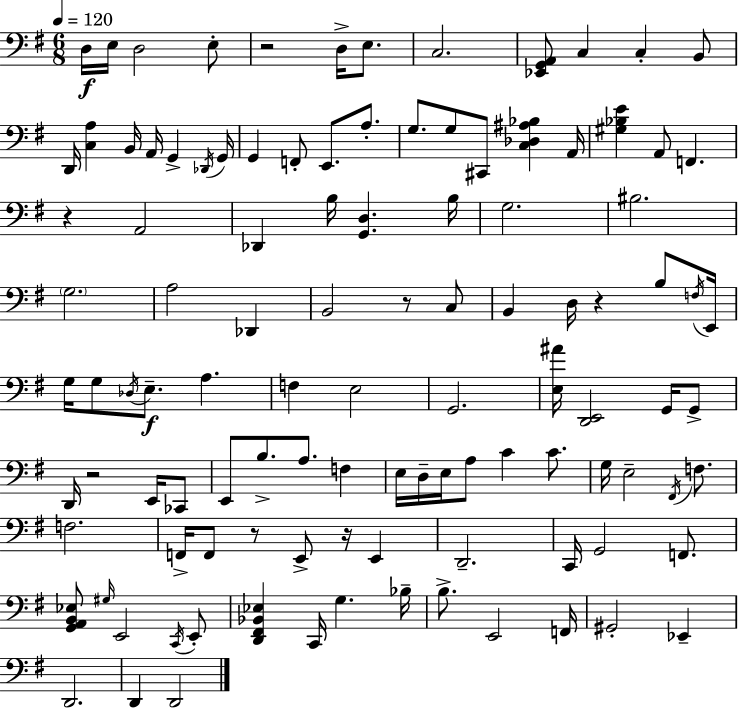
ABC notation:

X:1
T:
M:6/8
L:1/8
Q:1/4=120
K:Em clef=bass
!f!D,/2 E,/2 D,4 .E, | z4 !accent!D,/2 E,3/2 | C,6 | [_E,,G,,A,,] C,2 .C,2 B,, |
D,,/2 [C,A,]2 B,,/2 A,,/2 !accent!G,,2 {/_D,,/2} G,,/2 | G,,2 .=F,, E,,3/2 .A,3/2 | G,3/2 G, ^C,, [=C,_D,^A,_B,]2 =A,,/2 | [^G,_B,E]2 A,, =F,,3 |
z2 A,,4 | _D,,2 B,/2 [G,,=D,]3 B,/2 | G,6 | ^B,6 |
G,6 | A,4 _D,,2 | B,,4 z C, | B,,2 D,/2 z2 B, {/=F,/2} E,,/2 |
G,/2 G, {/_D,/2} !f!!tenuto!E,3/2 A,3 | =F,2 E,4 | G,,6 | [E,^A]/2 [D,,E,,]4 G,,/2 !accent!G,, |
D,,/2 z4 E,,/2 _C,, | E,, !accent!B,3/2 A,3/2 =F,2 | E,/2 !tenuto!D,/2 E,/2 A, C2 C3/2 | G,/2 !tenuto!E,4 {/F,,/2} =F,3/2 |
=F,6 | !accent!=F,,/2 =F,, z !accent!E,, z/2 E,,2 | !tenuto!D,,6 | C,,/2 G,,4 =F,,3/2 |
[G,,A,,B,,_E,] {^G,/2} =E,,4 {/C,,/2} .=E,, | [D,,F,,_B,,_E,]2 C,,/2 G,3 !tenuto!_B,/2 | !accent!B,3/2 E,,4 =F,,/2 | .^G,,4 !tenuto!_E,,2 |
D,,6 | D,,2 D,,4 |]